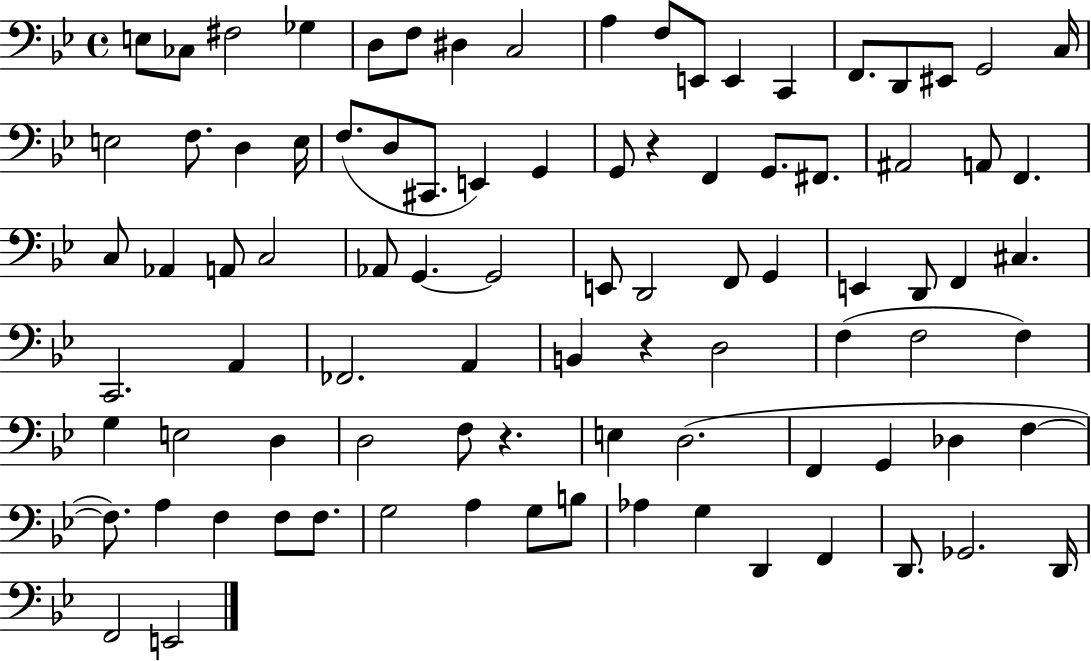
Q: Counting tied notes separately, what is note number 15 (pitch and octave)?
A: D2